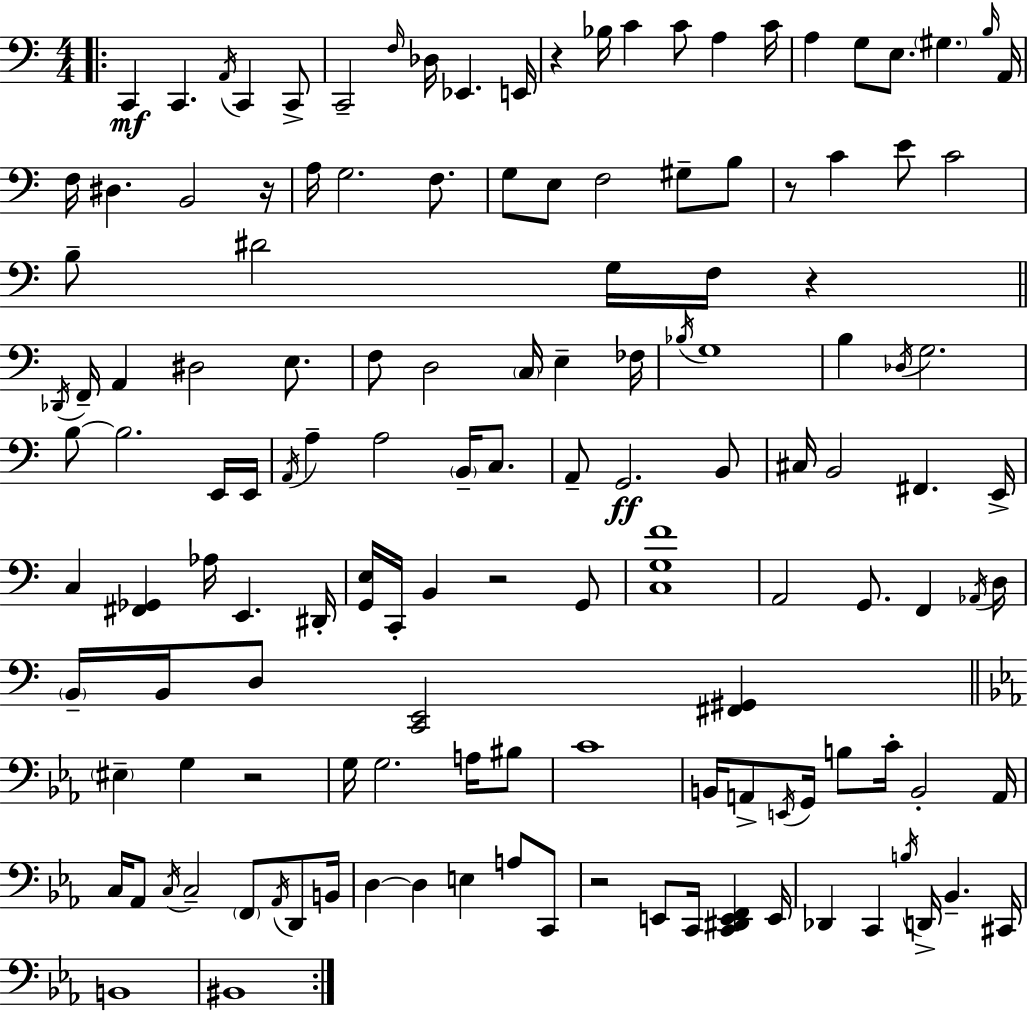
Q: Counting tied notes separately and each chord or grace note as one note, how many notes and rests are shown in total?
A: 137